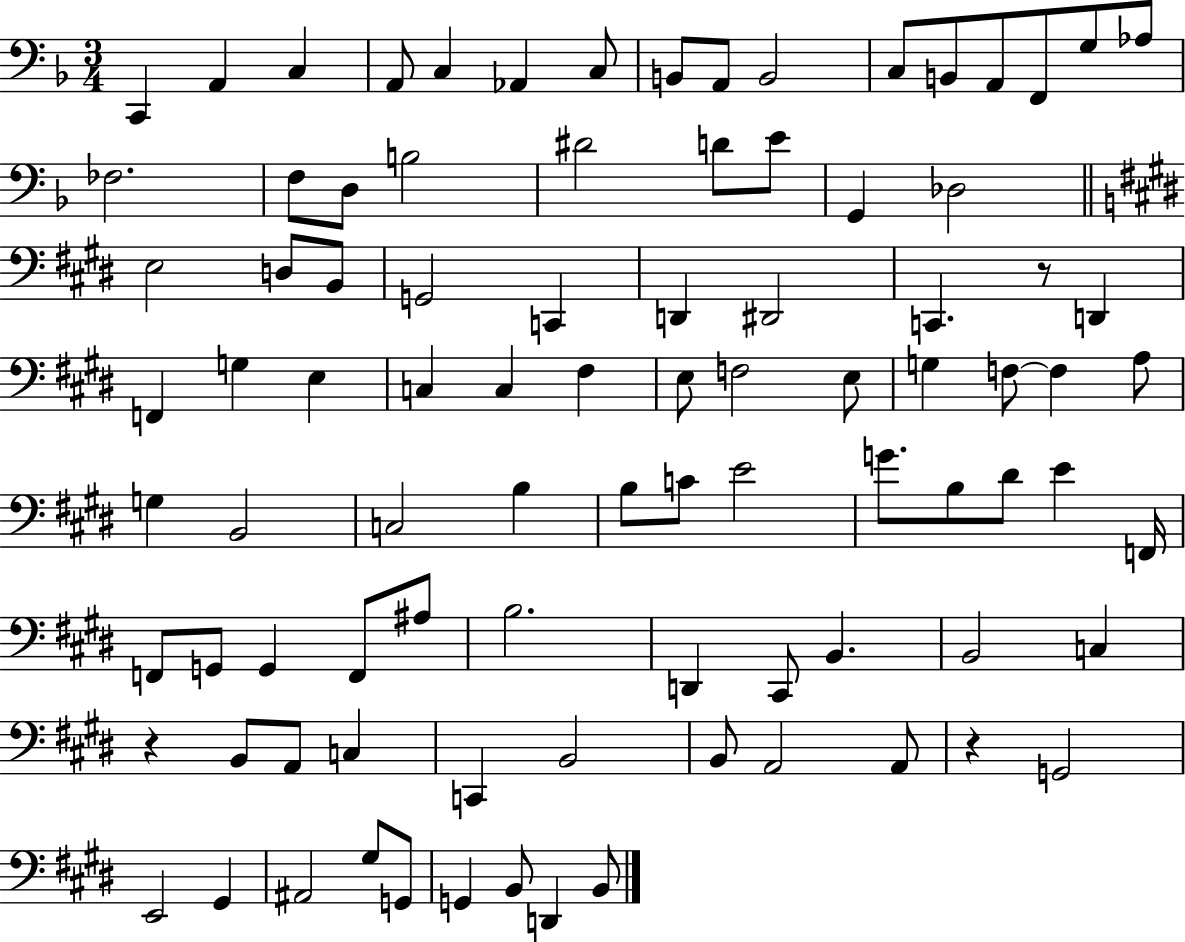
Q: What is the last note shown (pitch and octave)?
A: B2